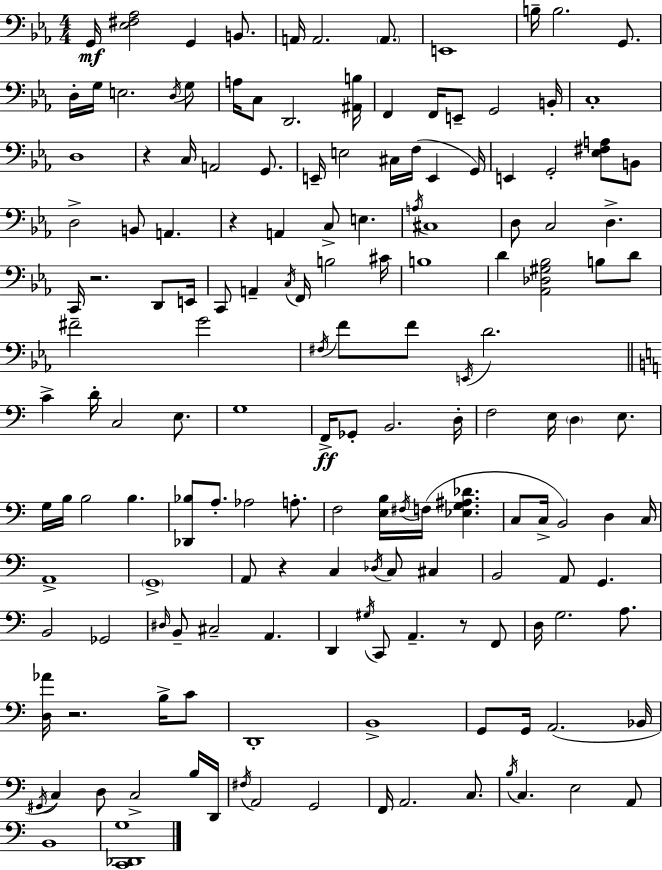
G2/s [Eb3,F#3,Ab3]/h G2/q B2/e. A2/s A2/h. A2/e. E2/w B3/s B3/h. G2/e. D3/s G3/s E3/h. {D3/s} G3/e A3/s C3/e D2/h. [A#2,B3]/s F2/q F2/s E2/e G2/h B2/s C3/w D3/w R/q C3/s A2/h G2/e. E2/s E3/h C#3/s F3/s E2/q G2/s E2/q G2/h [Eb3,F#3,A3]/e B2/e D3/h B2/e A2/q. R/q A2/q C3/e E3/q. {A3/s} C#3/w D3/e C3/h D3/q. C2/s R/h. D2/e E2/s C2/e A2/q {C3/s} F2/s B3/h C#4/s B3/w D4/q [Ab2,Db3,G#3,Bb3]/h B3/e D4/e F#4/h G4/h {F#3/s} F4/e F4/e {E2/s} D4/h. C4/q D4/s C3/h E3/e. G3/w F2/s Gb2/e B2/h. D3/s F3/h E3/s D3/q E3/e. G3/s B3/s B3/h B3/q. [Db2,Bb3]/e A3/e. Ab3/h A3/e. F3/h [E3,B3]/s {F#3/s} F3/s [Eb3,G3,A#3,Db4]/q. C3/e C3/s B2/h D3/q C3/s A2/w G2/w A2/e R/q C3/q {Db3/s} C3/e C#3/q B2/h A2/e G2/q. B2/h Gb2/h {D#3/s} B2/e C#3/h A2/q. D2/q {G#3/s} C2/e A2/q. R/e F2/e D3/s G3/h. A3/e. [D3,Ab4]/s R/h. B3/s C4/e D2/w B2/w G2/e G2/s A2/h. Bb2/s {G#2/s} C3/q D3/e C3/h B3/s D2/s {F#3/s} A2/h G2/h F2/s A2/h. C3/e. {B3/s} C3/q. E3/h A2/e B2/w [C2,Db2,G3]/w